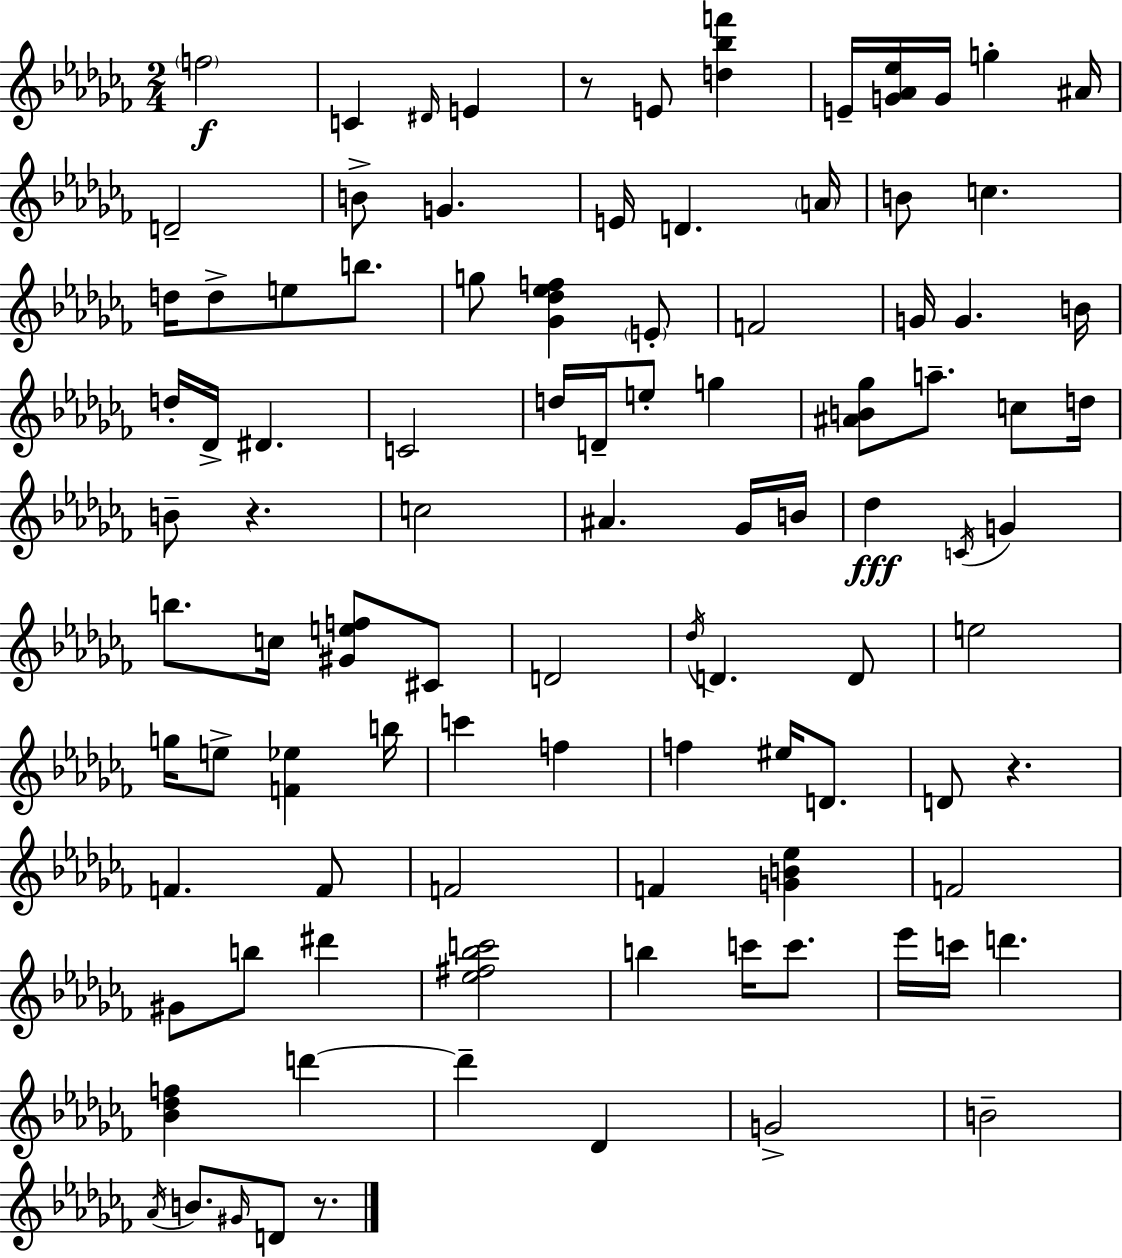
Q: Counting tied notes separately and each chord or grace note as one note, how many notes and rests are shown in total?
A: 99